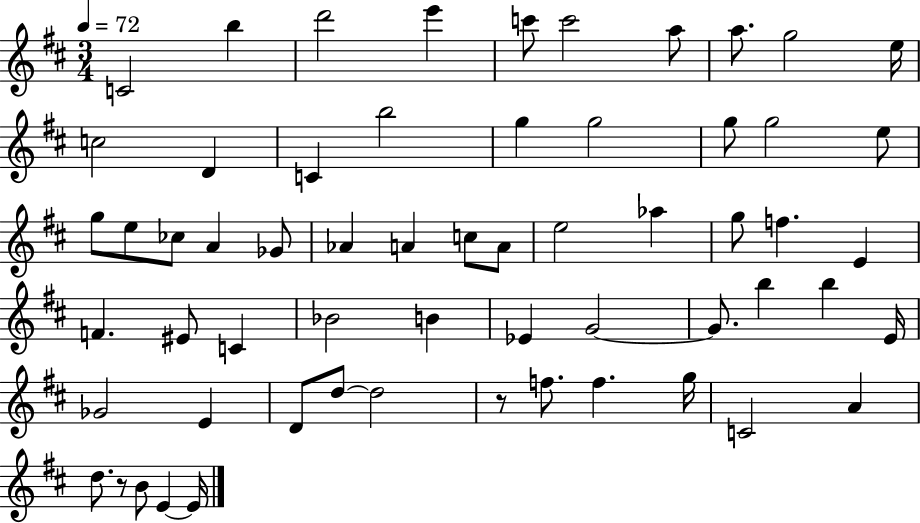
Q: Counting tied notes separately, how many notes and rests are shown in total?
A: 60